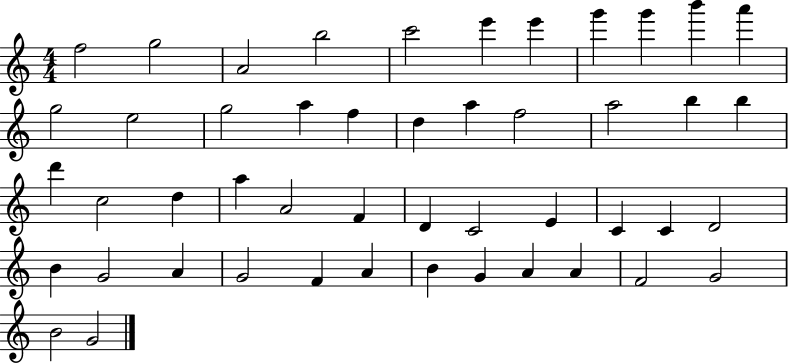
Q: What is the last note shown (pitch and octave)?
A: G4